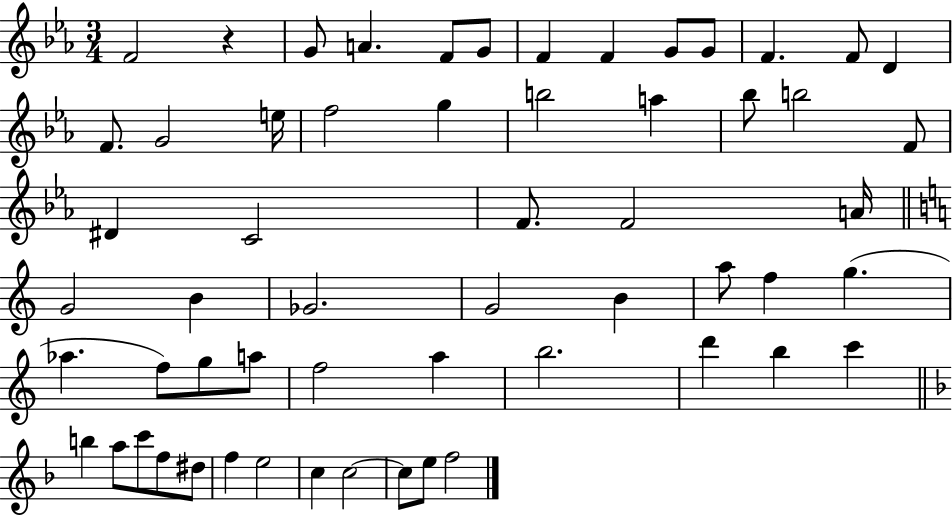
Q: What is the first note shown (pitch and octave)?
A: F4